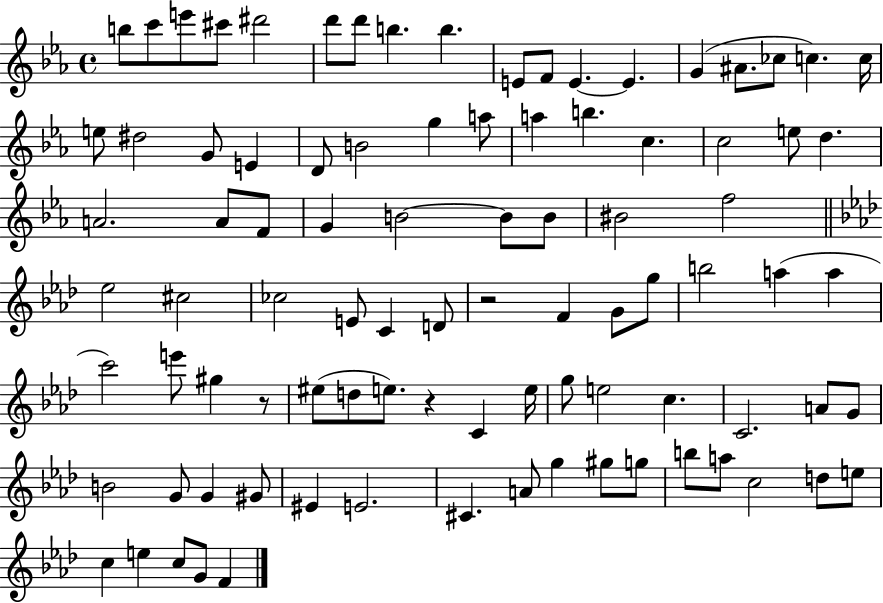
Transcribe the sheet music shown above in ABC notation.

X:1
T:
M:C
L:1/8
K:Eb
=b c' =e' ^c' ^d'4 | d' d' =b3 =b3 | =E F =E3- =E3 | (G2 ^A3/2 _c =c3) =c/2 |
=e ^d4 G =E2 | D =B4 g2 =a | =a2 =b3 c3 | c4 =e d3 |
=A6 =A F | G2 =B4- =B =B | ^B4 f4 ||
K:Ab
e4 ^c4 | _c4 =E =C2 =D | z4 F2 G g | =b4 (=a2 =a2 |
c'4) =e' ^g2 z | (^e =d =e3/2) z2 C2 =e/2 | g =e4 c3 | C6 =A G |
=B4 G G2 ^G | ^E2 =E6 | ^C3 =A g2 ^g =g | =b =a c4 =d =e |
c2 =e2 c G F2 |]